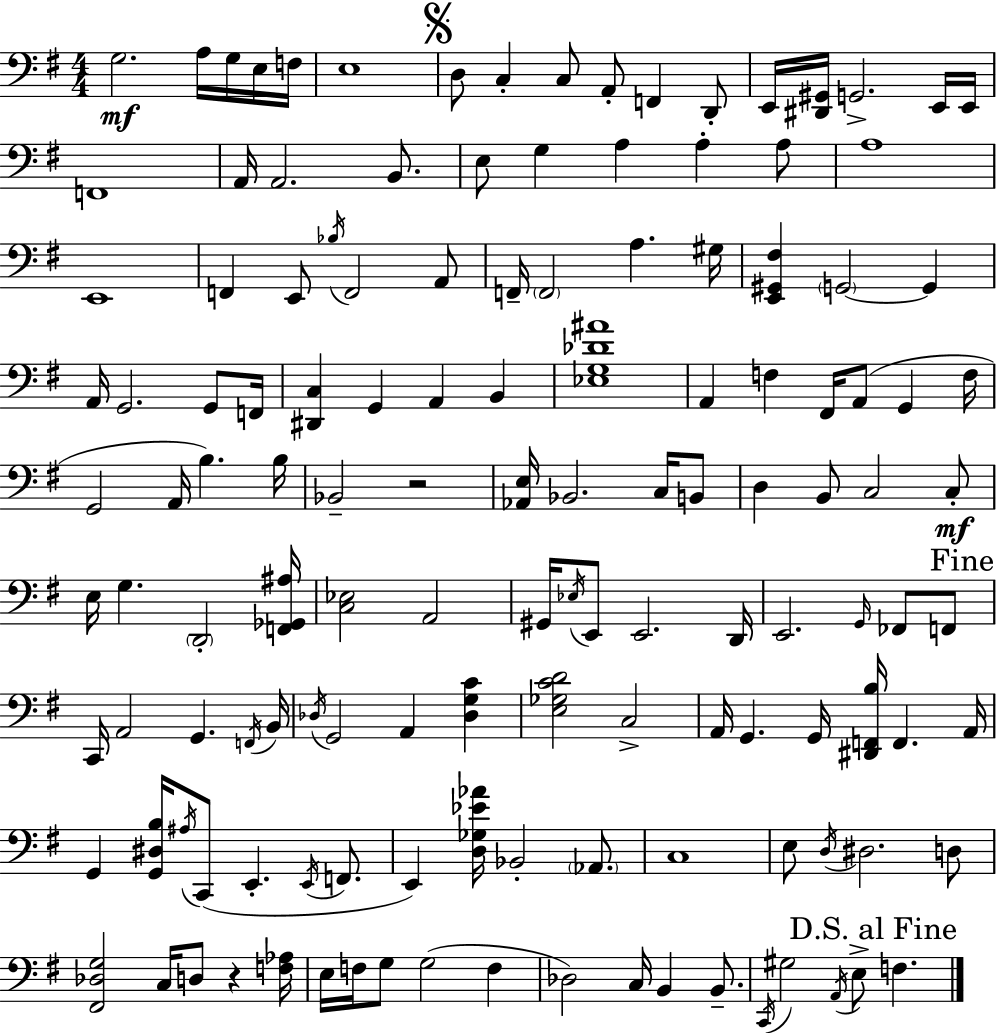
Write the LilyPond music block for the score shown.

{
  \clef bass
  \numericTimeSignature
  \time 4/4
  \key g \major
  g2.\mf a16 g16 e16 f16 | e1 | \mark \markup { \musicglyph "scripts.segno" } d8 c4-. c8 a,8-. f,4 d,8-. | e,16 <dis, gis,>16 g,2.-> e,16 e,16 | \break f,1 | a,16 a,2. b,8. | e8 g4 a4 a4-. a8 | a1 | \break e,1 | f,4 e,8 \acciaccatura { bes16 } f,2 a,8 | f,16-- \parenthesize f,2 a4. gis16 | <e, gis, fis>4 \parenthesize g,2~ g,4 | \break a,16 g,2. g,8 f,16 | <dis, c>4 g,4 a,4 b,4 | <ees g des' ais'>1 | a,4 f4 fis,16 a,8( g,4 f16 | \break g,2 a,16 b4.) b16 | bes,2-- r2 | <aes, e>16 bes,2. c16 b,8 | d4 b,8 c2 c8-.\mf | \break e16 g4. \parenthesize d,2-. <f, ges, ais>16 | <c ees>2 a,2 | gis,16 \acciaccatura { ees16 } e,8 e,2. d,16 | e,2. \grace { g,16 } fes,8 f,8 | \break \once \override Score.RehearsalMark.break-visibility = #begin-of-line-invisible \once \override Score.RehearsalMark.self-alignment-X = #RIGHT \mark "Fine" c,16 a,2 g,4. \acciaccatura { f,16 } b,16 | \acciaccatura { des16 } g,2 a,4 <des g c'>4 | <e ges c' d'>2 c2-> | a,16 g,4. g,16 <dis, f, b>16 f,4. a,16 | \break g,4 <g, dis b>16 \acciaccatura { ais16 }( c,8 e,4.-. \acciaccatura { e,16 } f,8. | e,4) <d ges ees' aes'>16 bes,2-. \parenthesize aes,8. | c1 | e8 \acciaccatura { d16 } dis2. d8 | \break <fis, des g>2 c16 d8 r4 <f aes>16 | e16 f16 g8 g2( f4 | des2) c16 b,4 b,8.-- | \acciaccatura { c,16 } gis2 \acciaccatura { a,16 } e8-> f4. | \break \once \override Score.RehearsalMark.break-visibility = #begin-of-line-invisible \once \override Score.RehearsalMark.self-alignment-X = #RIGHT \mark "D.S. al Fine" \bar "|."
}